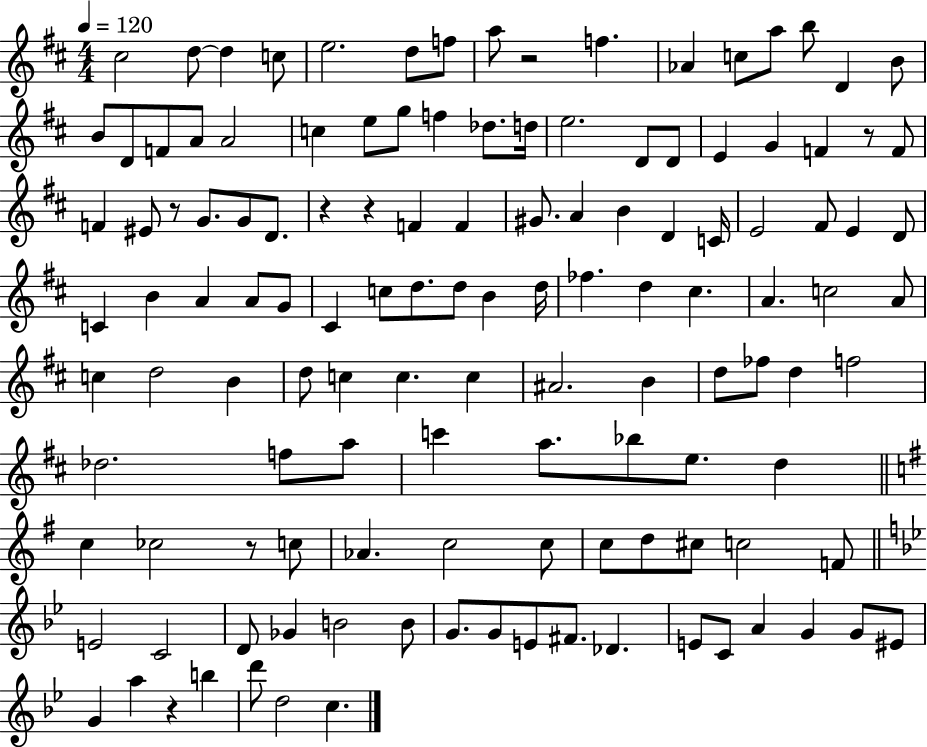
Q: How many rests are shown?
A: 7